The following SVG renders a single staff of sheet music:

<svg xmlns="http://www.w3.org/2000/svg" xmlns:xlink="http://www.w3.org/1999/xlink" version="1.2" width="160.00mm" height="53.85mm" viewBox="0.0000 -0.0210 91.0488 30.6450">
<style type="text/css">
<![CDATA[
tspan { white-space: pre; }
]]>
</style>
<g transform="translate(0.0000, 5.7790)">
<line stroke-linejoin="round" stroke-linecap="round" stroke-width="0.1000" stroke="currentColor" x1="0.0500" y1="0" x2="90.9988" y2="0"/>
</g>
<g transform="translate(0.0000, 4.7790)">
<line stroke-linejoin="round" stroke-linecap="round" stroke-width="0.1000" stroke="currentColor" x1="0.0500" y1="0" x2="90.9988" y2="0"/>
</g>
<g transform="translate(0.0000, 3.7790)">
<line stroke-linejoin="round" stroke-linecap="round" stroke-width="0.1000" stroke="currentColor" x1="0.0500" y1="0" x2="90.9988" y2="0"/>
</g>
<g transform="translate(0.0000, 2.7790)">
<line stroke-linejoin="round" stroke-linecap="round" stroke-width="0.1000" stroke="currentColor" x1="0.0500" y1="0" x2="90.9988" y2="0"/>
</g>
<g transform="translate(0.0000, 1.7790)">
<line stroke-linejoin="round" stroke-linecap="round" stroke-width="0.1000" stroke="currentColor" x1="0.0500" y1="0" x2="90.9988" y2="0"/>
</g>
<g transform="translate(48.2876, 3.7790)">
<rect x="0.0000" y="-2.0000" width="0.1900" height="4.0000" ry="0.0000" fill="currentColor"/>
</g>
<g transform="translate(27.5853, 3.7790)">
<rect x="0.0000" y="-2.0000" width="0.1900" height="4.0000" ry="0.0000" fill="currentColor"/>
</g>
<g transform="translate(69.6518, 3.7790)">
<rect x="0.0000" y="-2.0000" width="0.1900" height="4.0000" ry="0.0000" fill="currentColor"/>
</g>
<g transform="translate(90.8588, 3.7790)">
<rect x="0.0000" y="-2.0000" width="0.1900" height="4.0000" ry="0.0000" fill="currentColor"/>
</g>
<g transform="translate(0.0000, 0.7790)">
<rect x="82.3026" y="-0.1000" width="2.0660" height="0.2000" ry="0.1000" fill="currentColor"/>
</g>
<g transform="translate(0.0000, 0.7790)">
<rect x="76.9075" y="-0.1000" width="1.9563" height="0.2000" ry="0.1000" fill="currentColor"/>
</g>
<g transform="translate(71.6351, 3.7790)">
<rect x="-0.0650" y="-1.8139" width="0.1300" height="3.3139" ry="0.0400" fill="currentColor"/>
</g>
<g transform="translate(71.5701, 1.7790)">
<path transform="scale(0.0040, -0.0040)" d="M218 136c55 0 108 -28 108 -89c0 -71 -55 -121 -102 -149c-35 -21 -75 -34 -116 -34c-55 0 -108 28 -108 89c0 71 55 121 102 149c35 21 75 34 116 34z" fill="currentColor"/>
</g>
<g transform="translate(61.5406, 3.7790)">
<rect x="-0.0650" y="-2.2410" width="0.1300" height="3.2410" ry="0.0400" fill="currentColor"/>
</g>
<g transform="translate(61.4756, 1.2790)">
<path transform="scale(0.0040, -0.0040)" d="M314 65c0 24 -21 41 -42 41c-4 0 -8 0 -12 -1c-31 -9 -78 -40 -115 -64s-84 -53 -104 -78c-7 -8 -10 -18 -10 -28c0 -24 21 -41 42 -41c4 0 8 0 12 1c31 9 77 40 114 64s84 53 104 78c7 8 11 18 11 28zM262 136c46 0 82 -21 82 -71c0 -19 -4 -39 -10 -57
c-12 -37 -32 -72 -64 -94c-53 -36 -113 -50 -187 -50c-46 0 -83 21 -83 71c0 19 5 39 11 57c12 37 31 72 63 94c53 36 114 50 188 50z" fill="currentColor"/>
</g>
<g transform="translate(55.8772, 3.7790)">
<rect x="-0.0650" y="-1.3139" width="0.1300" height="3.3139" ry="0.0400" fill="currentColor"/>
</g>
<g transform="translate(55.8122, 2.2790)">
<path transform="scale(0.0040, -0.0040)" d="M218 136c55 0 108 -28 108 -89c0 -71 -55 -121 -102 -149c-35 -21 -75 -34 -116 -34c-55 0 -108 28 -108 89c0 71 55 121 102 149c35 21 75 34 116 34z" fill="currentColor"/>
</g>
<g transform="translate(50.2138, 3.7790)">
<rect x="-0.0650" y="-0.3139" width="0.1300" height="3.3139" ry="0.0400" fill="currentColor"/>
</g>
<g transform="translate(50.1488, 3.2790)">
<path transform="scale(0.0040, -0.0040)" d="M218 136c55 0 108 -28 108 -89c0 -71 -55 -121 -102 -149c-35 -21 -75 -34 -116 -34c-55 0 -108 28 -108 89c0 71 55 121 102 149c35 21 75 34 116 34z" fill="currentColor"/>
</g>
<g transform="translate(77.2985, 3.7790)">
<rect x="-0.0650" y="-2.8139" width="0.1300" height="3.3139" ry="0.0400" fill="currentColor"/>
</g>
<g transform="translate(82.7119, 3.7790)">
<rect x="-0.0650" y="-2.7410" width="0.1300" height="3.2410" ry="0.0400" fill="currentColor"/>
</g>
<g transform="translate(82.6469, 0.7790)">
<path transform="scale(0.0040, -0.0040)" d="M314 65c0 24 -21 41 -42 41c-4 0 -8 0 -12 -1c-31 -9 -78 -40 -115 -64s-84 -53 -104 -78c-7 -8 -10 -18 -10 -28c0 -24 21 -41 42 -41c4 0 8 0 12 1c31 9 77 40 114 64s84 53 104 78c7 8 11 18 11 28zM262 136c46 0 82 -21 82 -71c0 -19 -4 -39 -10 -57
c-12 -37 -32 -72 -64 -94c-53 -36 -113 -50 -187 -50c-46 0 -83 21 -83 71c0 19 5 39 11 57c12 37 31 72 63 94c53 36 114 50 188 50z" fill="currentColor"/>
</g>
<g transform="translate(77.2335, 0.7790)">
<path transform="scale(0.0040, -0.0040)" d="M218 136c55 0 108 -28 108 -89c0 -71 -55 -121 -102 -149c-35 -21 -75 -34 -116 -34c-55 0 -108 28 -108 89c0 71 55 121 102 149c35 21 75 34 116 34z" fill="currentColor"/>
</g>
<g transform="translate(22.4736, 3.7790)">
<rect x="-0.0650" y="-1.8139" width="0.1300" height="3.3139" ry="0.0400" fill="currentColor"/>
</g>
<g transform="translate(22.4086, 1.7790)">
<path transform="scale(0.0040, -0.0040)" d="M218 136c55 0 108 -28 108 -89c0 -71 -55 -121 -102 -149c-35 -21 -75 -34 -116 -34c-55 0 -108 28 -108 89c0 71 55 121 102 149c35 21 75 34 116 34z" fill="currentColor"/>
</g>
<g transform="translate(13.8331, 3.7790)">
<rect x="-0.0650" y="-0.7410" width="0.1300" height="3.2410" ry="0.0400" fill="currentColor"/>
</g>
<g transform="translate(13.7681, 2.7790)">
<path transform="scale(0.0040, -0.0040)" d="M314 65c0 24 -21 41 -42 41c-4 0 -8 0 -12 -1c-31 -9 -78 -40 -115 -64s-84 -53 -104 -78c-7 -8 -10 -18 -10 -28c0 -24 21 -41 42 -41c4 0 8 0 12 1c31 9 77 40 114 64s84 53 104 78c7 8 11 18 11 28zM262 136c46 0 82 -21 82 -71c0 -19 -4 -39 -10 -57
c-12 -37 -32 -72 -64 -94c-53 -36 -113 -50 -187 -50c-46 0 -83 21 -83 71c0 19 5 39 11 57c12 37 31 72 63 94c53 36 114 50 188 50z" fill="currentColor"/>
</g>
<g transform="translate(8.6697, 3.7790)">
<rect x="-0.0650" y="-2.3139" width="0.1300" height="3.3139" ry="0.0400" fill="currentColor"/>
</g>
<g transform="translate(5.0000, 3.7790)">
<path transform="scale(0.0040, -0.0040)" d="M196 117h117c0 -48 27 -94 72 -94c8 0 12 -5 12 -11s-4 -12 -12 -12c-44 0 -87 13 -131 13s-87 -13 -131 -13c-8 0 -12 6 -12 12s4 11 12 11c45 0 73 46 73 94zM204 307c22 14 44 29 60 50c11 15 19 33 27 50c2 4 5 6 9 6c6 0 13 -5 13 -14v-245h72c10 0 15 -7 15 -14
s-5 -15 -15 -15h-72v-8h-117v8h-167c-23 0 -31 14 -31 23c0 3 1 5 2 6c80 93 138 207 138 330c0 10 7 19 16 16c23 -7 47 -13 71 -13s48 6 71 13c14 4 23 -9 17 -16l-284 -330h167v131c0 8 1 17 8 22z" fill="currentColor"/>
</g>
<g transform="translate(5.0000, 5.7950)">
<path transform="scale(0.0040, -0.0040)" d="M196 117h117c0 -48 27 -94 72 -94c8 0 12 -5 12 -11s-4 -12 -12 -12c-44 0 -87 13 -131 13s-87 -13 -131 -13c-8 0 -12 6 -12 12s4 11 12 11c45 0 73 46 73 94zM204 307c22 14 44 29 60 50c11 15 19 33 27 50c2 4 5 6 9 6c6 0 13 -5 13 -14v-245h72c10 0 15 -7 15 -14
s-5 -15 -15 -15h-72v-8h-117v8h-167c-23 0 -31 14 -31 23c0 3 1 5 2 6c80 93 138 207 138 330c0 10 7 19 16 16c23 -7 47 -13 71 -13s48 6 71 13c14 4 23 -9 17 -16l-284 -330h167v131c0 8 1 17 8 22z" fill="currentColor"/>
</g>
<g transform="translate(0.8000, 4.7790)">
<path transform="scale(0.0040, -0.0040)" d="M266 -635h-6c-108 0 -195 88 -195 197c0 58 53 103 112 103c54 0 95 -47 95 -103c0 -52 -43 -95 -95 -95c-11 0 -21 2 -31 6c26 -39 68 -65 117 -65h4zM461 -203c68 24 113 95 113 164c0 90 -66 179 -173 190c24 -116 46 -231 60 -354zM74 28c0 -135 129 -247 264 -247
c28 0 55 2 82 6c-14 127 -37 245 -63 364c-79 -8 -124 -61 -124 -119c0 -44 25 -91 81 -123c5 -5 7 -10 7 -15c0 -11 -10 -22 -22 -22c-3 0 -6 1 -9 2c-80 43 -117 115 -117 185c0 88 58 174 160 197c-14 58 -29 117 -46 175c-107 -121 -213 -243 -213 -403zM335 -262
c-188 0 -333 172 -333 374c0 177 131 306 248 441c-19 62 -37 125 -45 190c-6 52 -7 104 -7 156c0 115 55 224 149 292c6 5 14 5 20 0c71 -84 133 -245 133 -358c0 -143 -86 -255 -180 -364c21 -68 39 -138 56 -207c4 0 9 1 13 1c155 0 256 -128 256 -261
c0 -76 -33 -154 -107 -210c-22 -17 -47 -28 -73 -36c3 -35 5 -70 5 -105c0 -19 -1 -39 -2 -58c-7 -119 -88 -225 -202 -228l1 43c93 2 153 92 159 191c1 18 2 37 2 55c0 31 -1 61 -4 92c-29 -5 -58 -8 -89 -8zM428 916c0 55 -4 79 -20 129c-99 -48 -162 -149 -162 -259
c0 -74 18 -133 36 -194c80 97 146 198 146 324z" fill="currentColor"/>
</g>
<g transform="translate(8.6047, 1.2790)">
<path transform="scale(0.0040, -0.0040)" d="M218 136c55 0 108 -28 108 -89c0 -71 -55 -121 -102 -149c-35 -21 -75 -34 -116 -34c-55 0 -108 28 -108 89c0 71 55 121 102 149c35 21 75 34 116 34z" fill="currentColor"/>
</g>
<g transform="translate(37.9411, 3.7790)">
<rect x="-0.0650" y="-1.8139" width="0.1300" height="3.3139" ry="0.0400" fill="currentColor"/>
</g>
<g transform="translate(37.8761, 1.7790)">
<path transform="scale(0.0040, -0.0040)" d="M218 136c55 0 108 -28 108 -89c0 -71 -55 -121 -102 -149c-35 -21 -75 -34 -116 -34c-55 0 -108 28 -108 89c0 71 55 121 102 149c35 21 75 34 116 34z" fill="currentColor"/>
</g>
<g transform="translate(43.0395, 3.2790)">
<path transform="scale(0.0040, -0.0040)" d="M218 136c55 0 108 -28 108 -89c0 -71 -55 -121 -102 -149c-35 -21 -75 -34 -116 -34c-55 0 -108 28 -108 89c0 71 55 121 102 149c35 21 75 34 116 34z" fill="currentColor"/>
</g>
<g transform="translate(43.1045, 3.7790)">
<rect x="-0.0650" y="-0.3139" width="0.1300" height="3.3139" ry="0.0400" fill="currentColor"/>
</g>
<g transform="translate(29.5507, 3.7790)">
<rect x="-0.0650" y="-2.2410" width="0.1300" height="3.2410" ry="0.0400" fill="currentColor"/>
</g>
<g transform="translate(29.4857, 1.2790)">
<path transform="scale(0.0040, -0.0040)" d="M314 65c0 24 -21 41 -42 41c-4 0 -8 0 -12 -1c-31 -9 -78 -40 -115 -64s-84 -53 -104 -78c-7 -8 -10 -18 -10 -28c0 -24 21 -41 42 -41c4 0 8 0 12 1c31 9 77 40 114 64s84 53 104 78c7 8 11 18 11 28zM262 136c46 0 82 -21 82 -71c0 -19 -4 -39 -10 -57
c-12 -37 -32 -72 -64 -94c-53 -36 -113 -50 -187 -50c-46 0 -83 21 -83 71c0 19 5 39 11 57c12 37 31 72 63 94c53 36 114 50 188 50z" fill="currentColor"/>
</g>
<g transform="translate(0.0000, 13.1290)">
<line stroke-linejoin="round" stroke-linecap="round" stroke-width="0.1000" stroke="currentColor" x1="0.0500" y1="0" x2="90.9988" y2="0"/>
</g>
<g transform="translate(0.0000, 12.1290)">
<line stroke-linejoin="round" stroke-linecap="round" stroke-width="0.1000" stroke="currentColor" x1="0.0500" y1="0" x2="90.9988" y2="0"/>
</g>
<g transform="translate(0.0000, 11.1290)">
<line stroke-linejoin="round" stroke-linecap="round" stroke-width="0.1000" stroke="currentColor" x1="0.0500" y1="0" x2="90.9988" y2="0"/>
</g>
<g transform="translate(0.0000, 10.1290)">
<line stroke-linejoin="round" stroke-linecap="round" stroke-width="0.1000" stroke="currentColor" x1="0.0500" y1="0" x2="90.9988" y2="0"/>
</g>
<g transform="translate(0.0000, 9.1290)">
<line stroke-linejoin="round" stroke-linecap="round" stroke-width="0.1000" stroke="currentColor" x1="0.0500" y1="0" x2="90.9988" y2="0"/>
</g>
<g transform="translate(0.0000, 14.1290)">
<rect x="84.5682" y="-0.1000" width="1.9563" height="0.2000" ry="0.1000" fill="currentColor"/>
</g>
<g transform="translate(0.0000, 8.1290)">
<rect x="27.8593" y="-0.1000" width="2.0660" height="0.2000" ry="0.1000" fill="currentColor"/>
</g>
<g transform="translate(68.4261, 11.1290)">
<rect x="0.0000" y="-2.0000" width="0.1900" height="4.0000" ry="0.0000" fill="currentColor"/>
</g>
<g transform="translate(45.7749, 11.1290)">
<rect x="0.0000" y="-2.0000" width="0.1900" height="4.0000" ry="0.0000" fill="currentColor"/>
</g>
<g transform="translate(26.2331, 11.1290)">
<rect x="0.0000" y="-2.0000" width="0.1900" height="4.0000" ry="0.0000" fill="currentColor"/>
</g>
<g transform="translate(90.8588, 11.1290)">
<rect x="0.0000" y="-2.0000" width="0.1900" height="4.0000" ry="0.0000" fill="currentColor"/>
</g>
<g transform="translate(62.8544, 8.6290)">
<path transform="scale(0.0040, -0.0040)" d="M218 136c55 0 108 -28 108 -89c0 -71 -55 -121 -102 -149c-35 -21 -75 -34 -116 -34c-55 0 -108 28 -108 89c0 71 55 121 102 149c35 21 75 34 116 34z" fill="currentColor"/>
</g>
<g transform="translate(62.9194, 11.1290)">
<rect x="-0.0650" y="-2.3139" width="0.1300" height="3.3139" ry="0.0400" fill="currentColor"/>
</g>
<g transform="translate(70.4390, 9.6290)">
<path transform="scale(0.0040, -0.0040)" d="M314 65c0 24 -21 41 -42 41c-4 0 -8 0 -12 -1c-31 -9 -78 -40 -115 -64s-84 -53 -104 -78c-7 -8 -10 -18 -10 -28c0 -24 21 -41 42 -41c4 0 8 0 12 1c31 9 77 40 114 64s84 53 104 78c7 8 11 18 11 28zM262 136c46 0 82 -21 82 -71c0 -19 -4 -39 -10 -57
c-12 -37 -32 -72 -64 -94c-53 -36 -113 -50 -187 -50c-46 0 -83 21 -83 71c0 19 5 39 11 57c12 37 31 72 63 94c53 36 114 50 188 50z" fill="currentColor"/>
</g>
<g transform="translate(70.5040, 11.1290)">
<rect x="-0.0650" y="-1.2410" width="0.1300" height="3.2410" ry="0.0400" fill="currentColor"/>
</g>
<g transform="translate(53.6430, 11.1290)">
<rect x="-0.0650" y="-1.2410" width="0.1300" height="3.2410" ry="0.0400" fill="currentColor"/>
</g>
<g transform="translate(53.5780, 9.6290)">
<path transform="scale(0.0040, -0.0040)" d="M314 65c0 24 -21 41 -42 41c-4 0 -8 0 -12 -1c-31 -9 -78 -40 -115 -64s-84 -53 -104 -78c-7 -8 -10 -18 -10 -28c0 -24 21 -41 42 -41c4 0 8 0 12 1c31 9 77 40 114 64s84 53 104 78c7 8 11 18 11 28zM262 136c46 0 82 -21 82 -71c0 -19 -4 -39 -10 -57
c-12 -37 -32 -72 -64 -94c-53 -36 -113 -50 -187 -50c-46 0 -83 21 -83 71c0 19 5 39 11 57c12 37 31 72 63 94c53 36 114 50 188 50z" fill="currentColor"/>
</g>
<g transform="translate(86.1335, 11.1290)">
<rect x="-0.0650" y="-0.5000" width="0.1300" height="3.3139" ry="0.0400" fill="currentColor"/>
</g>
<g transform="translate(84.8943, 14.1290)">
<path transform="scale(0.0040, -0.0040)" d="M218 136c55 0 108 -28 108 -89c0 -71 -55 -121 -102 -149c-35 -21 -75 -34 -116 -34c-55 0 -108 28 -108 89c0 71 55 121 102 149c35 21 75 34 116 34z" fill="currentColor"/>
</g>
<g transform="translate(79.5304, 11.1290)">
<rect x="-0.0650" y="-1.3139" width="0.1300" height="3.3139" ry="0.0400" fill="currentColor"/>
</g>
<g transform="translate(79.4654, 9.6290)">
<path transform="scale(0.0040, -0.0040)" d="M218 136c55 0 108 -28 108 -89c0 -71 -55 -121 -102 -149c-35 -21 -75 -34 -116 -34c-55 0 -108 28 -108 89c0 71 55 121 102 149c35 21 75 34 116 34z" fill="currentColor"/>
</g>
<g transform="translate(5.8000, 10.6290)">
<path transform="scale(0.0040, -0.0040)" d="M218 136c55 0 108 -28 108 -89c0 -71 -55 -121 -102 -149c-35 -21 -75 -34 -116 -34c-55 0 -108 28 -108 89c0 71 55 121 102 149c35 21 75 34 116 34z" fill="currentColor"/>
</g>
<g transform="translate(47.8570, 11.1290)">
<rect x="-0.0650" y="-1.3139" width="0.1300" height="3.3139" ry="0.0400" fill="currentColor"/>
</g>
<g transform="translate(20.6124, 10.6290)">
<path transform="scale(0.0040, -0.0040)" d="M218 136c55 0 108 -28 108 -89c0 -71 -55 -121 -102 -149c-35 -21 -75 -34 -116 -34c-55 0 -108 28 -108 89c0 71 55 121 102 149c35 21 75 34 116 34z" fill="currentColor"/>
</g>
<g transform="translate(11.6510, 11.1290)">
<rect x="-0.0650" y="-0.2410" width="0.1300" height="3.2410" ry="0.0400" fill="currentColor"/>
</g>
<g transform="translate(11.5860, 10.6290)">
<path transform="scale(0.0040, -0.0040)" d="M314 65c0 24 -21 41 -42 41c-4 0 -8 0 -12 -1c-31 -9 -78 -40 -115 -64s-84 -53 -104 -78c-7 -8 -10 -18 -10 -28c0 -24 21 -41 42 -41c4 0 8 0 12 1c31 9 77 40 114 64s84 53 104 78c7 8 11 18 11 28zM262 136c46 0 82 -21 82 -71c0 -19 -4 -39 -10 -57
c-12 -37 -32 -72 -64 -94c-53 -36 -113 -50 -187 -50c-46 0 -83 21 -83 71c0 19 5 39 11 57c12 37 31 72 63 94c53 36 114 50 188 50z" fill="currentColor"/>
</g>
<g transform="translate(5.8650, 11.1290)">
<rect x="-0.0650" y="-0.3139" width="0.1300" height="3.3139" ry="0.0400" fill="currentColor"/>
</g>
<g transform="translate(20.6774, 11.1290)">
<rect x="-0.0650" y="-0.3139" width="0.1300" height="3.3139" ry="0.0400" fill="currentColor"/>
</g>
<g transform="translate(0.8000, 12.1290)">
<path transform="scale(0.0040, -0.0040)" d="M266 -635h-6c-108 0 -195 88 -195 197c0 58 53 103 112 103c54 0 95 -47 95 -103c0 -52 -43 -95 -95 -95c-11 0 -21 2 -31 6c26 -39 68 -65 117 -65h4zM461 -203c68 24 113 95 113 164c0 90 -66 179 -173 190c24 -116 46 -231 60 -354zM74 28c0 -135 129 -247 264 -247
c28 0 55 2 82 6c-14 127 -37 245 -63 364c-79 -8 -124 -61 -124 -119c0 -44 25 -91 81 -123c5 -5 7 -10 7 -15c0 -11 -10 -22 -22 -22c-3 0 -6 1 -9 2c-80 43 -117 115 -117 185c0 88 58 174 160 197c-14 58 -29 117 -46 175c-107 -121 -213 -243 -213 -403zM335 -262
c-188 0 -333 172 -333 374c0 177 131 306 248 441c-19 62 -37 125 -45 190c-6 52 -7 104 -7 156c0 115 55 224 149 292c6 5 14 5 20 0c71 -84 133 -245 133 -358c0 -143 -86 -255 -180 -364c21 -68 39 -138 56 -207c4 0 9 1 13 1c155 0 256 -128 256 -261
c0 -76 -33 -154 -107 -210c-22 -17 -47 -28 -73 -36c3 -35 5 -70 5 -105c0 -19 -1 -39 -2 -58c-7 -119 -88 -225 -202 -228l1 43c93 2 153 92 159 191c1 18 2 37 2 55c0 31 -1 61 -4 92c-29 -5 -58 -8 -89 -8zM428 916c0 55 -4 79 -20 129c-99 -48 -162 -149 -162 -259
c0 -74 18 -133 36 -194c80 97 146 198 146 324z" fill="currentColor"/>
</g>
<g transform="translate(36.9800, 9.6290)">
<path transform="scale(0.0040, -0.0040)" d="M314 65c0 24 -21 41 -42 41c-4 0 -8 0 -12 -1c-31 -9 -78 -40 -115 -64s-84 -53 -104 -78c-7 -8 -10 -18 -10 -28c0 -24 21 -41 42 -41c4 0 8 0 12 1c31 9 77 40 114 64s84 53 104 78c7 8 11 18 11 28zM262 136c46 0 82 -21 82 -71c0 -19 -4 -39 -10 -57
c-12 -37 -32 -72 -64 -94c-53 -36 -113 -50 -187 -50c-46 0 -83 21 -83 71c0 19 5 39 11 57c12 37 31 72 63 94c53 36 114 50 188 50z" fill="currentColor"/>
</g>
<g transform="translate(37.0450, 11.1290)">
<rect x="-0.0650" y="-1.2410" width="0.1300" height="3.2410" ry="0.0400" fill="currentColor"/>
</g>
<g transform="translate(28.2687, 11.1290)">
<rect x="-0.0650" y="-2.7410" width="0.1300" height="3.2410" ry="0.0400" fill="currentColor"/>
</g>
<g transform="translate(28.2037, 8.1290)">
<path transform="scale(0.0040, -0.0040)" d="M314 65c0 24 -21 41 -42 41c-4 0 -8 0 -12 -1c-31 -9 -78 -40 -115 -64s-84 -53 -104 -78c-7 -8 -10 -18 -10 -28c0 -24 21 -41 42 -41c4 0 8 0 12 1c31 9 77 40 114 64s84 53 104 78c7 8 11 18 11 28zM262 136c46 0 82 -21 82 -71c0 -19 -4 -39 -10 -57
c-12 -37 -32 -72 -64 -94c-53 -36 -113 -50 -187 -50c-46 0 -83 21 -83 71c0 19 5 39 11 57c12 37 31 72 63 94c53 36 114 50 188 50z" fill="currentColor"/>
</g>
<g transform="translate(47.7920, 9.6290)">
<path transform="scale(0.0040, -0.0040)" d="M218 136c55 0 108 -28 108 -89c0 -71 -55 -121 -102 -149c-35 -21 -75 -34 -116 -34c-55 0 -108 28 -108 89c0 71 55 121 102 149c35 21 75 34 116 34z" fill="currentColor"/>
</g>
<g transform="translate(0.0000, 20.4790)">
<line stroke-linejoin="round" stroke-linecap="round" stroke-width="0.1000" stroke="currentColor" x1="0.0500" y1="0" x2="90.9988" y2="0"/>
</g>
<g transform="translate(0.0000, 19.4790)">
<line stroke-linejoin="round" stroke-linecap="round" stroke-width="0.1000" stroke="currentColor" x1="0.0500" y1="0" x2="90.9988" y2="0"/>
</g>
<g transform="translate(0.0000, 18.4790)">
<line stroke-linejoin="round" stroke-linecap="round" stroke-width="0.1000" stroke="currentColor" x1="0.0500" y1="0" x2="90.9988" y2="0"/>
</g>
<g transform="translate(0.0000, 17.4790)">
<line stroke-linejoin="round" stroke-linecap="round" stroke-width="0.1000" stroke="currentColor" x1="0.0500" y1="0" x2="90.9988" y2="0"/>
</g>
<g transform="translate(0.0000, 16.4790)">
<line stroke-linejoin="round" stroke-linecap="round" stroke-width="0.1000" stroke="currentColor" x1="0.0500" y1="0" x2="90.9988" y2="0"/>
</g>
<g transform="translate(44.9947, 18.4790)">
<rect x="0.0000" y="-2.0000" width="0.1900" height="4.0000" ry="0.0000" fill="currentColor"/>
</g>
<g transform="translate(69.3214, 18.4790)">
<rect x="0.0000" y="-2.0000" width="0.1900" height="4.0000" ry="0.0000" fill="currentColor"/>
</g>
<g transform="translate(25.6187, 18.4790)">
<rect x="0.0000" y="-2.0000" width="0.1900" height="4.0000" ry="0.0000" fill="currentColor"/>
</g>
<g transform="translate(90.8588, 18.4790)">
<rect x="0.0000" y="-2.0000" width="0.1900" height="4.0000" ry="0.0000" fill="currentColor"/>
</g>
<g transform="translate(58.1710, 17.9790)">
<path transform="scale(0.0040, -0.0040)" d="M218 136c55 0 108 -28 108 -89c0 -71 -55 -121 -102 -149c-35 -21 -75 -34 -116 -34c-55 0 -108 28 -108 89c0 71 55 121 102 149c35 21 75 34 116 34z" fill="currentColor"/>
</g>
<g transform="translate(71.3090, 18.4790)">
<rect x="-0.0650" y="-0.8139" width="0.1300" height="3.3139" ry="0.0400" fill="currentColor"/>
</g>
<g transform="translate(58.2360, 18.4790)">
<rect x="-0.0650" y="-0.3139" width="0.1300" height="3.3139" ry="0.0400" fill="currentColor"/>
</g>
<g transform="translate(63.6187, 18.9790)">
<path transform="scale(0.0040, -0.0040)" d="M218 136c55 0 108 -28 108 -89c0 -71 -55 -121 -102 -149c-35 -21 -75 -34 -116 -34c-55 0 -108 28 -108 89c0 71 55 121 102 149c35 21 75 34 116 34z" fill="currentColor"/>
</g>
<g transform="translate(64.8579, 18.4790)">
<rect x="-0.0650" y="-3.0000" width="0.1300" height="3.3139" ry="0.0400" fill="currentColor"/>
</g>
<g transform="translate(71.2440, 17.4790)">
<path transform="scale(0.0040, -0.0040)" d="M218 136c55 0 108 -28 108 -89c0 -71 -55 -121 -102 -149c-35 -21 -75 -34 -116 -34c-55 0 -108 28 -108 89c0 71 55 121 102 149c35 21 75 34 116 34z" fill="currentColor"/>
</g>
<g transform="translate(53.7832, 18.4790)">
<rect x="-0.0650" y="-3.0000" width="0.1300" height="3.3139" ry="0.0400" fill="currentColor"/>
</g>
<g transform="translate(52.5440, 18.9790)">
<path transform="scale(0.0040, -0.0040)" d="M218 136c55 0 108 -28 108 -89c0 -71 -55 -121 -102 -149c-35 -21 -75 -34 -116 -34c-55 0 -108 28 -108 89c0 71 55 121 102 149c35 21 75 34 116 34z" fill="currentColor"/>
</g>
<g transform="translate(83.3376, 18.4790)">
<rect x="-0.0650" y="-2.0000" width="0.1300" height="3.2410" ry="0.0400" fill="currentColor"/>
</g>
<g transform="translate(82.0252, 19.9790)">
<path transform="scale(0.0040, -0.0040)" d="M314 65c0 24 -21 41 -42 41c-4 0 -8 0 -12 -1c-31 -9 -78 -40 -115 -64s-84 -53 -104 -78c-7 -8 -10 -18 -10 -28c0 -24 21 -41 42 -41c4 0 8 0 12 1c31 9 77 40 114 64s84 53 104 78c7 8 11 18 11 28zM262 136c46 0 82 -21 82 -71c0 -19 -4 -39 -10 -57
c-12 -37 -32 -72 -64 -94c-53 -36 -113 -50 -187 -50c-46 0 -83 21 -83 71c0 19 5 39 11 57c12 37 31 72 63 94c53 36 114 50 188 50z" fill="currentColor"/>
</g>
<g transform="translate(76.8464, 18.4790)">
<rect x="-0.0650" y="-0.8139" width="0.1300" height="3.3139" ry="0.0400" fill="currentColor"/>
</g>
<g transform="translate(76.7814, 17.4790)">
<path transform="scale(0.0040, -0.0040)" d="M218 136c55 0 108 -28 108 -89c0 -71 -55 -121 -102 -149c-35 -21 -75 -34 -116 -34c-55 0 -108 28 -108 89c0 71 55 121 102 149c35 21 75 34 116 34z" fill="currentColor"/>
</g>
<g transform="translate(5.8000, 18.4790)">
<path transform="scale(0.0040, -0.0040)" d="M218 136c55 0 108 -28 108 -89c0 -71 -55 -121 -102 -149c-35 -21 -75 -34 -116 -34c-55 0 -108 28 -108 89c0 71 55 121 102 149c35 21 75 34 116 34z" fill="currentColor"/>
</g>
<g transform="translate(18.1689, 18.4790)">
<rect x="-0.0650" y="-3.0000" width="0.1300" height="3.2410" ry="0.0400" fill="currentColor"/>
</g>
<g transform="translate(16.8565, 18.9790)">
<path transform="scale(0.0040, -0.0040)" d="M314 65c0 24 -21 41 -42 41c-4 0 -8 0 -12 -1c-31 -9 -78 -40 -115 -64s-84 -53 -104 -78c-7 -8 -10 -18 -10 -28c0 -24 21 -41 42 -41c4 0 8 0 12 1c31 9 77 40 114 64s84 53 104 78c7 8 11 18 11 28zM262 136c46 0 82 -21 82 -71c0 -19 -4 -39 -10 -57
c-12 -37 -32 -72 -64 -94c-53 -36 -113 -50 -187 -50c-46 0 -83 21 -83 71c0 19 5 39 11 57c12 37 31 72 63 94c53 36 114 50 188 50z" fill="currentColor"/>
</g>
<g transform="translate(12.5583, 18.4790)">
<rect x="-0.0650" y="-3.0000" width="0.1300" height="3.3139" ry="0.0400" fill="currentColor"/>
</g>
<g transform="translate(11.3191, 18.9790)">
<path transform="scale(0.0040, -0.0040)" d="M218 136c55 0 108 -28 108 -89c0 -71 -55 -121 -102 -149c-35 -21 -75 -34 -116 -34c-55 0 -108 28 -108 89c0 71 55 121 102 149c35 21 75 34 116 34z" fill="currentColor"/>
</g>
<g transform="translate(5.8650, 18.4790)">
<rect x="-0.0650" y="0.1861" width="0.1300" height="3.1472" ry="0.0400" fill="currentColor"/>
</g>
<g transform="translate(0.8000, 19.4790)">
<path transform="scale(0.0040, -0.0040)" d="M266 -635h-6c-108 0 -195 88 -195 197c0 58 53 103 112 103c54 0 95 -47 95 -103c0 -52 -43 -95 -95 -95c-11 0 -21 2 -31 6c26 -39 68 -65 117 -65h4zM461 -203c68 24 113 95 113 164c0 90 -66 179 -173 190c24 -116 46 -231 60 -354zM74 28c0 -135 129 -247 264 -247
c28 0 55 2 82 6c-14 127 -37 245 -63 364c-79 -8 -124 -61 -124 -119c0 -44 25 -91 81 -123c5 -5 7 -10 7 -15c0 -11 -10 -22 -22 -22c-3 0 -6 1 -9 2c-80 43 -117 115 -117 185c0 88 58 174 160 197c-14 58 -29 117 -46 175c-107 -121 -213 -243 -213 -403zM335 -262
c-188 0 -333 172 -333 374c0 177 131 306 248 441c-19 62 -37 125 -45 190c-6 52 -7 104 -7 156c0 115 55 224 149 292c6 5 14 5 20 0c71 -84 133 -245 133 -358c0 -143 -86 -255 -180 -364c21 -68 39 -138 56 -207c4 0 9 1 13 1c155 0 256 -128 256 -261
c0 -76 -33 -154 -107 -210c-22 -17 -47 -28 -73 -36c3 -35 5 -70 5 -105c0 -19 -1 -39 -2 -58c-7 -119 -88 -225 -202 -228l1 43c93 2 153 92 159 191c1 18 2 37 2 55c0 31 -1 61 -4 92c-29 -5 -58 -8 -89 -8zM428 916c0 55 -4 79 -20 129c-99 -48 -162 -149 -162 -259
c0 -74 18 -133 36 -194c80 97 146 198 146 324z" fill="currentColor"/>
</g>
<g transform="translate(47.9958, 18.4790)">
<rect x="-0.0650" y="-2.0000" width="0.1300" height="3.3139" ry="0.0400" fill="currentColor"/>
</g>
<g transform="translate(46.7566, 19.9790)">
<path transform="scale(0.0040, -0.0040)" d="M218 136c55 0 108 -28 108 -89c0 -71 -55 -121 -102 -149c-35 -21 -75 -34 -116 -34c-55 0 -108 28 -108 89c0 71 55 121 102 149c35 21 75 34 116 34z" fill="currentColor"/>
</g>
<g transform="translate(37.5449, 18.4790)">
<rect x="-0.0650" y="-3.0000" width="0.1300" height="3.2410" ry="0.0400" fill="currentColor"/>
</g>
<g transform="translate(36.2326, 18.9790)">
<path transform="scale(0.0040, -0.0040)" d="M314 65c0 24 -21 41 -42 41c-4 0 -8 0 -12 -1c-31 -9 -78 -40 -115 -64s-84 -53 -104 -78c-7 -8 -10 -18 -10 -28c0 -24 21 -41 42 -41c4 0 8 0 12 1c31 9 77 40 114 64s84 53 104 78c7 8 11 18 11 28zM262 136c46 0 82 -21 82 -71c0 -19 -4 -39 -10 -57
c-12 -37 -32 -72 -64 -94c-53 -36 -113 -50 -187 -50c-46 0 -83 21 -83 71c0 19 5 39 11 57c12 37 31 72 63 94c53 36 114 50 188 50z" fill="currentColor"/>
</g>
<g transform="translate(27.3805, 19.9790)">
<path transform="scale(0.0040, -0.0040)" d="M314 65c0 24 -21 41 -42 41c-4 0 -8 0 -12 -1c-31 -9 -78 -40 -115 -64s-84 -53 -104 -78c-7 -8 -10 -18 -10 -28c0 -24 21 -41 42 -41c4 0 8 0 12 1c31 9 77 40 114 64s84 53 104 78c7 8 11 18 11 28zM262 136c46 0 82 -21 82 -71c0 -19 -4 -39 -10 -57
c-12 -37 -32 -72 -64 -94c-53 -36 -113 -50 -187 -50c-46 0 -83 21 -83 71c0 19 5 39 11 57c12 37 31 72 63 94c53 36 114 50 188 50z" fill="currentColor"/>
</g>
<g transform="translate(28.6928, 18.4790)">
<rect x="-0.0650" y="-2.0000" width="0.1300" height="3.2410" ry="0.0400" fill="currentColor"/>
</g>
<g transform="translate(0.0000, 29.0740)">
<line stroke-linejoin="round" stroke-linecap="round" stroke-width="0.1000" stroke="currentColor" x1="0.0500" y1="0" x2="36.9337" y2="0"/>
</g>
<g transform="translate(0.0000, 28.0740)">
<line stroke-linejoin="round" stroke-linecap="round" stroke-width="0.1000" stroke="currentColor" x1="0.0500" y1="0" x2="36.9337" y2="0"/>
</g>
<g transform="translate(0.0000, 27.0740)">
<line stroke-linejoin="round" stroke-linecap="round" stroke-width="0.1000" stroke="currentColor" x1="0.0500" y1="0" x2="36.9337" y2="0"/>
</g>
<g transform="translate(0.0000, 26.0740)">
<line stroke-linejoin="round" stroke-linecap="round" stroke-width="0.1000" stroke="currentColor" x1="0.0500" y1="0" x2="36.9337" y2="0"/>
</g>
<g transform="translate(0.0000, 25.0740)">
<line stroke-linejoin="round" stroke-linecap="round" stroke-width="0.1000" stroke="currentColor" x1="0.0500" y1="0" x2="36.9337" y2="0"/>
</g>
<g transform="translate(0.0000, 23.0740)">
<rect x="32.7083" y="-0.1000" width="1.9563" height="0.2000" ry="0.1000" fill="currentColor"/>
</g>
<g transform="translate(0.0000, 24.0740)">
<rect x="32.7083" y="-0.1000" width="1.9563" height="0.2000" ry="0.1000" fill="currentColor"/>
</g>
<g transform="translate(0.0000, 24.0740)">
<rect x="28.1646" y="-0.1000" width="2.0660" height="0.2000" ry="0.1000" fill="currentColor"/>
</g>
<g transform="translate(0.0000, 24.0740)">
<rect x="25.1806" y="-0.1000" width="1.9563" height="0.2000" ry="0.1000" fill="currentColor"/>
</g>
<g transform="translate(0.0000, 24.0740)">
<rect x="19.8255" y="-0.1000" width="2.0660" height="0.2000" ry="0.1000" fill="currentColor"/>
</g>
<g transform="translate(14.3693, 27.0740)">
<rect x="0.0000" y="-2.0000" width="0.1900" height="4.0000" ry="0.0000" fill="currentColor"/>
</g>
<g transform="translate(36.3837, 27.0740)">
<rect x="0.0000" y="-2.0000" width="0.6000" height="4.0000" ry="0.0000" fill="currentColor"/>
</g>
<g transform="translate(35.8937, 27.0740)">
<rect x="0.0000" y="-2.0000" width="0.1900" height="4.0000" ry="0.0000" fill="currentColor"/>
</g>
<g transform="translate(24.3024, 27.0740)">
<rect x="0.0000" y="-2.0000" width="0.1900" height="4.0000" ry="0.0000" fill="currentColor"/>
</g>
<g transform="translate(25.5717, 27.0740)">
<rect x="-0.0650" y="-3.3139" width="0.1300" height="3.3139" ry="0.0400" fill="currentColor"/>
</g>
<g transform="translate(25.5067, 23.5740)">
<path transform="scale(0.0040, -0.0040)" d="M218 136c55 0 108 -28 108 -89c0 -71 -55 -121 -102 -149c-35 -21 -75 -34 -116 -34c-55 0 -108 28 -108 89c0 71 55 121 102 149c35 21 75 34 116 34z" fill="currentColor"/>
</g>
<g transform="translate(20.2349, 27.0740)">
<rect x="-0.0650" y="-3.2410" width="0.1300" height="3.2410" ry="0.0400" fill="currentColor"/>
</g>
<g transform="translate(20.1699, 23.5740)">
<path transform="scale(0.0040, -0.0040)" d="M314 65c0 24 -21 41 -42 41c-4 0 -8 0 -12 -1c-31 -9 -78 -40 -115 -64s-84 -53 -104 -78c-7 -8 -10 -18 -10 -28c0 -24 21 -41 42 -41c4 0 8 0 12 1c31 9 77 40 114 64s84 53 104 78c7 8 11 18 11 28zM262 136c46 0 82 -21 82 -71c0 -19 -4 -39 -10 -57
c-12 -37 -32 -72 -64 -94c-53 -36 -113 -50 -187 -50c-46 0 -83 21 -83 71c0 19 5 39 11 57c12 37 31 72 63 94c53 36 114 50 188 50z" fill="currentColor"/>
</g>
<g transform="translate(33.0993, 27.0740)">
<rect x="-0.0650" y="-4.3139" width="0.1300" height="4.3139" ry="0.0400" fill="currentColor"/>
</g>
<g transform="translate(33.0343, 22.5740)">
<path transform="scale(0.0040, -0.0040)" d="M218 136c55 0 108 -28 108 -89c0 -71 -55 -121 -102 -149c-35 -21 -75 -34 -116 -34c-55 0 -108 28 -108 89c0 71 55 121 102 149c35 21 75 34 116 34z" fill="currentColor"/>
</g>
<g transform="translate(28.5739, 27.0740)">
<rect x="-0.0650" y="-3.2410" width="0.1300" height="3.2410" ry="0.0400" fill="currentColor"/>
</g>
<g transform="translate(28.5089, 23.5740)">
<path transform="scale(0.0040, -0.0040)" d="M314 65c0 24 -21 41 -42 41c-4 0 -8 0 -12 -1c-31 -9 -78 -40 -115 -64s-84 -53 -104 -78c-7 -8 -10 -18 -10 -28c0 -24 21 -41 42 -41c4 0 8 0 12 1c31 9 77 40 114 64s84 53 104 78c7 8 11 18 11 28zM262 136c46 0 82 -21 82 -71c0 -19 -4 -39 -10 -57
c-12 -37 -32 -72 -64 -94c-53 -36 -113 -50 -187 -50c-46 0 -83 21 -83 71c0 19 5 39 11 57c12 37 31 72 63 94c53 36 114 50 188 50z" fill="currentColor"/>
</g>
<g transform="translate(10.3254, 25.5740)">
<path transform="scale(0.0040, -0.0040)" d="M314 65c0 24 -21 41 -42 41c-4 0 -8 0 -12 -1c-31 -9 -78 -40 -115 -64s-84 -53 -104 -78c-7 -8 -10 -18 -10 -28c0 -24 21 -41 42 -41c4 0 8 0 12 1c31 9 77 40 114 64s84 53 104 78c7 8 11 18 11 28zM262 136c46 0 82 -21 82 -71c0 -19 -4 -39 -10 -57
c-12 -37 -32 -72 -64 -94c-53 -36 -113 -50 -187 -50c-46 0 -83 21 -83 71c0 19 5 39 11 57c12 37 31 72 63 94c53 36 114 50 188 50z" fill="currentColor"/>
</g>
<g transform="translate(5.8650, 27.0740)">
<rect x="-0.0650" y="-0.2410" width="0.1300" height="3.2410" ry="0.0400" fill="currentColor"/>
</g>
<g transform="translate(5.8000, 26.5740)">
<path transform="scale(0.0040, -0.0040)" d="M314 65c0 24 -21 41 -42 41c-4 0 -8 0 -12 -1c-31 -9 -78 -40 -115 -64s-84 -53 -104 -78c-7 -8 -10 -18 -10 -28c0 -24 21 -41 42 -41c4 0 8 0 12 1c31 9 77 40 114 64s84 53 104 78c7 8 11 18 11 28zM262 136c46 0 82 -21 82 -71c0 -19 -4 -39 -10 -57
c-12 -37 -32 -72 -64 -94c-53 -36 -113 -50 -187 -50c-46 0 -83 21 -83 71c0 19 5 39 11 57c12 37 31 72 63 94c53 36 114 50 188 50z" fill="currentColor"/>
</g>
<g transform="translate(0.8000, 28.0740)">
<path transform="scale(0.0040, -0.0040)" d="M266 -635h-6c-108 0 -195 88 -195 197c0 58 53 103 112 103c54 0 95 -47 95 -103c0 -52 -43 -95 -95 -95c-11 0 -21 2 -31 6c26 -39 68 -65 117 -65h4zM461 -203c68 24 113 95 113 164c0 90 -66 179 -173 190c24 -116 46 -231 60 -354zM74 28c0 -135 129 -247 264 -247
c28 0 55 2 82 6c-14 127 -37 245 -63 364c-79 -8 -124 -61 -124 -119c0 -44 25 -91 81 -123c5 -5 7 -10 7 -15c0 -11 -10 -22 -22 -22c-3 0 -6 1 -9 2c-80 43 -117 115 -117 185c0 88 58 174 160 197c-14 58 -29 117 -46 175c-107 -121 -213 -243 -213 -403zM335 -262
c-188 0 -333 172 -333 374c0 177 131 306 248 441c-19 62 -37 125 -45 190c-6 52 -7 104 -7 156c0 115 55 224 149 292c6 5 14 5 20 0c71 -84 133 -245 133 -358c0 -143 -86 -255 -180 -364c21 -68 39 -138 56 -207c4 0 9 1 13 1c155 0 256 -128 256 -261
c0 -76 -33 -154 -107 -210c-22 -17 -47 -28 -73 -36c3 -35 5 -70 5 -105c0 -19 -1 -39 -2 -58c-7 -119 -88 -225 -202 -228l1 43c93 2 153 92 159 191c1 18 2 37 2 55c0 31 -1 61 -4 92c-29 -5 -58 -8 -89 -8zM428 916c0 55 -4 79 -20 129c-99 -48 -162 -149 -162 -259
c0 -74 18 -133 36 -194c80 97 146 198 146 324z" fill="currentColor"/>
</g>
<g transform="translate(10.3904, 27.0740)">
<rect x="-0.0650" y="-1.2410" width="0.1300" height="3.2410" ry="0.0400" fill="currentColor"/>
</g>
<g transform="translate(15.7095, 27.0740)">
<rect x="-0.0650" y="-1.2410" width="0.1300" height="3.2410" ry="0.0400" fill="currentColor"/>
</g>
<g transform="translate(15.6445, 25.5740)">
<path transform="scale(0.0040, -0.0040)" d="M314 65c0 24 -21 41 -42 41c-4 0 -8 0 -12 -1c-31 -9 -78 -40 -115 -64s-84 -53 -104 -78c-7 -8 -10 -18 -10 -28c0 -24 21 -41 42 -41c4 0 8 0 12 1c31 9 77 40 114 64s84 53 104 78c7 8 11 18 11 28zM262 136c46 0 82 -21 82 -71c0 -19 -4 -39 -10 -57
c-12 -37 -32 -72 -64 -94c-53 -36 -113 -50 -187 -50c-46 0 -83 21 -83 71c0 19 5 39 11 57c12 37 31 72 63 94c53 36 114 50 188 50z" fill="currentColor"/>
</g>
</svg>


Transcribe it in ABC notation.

X:1
T:
M:4/4
L:1/8
K:C
g2 d4 f2 | g4 f2 c2 | c2 e2 g4 | f2 a2 a4 |
c2 c4 c2 | a4 e4 | e2 e4 g2 | e4 e2 C2 |
B2 A2 A4 | F4 A4 | F2 A2 c2 A2 | d2 d2 F4 |
c4 e4 | e4 b4 | b2 b4 d'2 |]